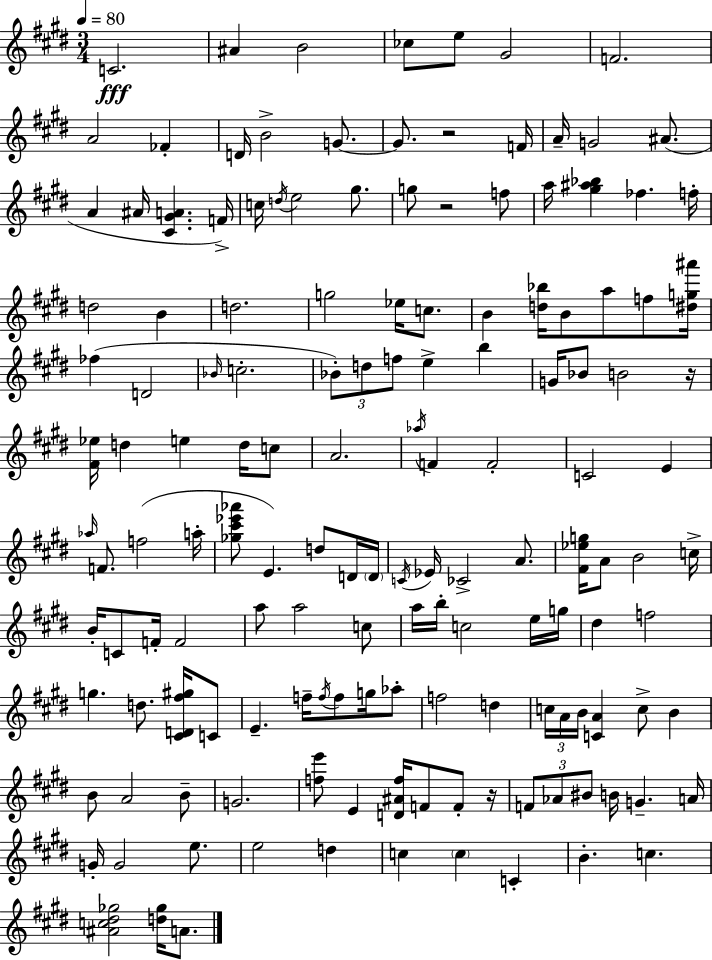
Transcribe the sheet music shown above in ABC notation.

X:1
T:
M:3/4
L:1/8
Q:1/4=80
K:E
!fff!=C6 | ^A2 B4 | _c e G4 | =F6 |
A4 ._F2 | =D/2 !accent!B4 =G3/2- | =G3/2 z4 =F/2 | !tenuto!A/2 =G4 (^A3/2 |
A2 ^A/2 [CG=A]3 !accent!=F/2) | =c/2 {/=d/2} e4 g3/2 | =g z4 =f | a/2 [g^a_b]2 _f3 .=f/2 |
=d4 B2 | =d6 | =g4 _e/2 =c3/2 | B2 [=d_b]/2 =B a =f [^d=g^a']/2 |
(_f2 =D4 | {_B/2} .=c6 | (3._B) =d =f !accent!e2 =b2 | =G/2 _B =B4 z/2 |
[F_e]/2 =d2 =e2 =d/2 =c | A6 | {/_a/2} =F2 .=F4 | =C4 E2 |
{_a/2} =F3/2 (=f4 .=a/2 | [_gc'_e'_a'] =E3) =d =D/2 =D/2 | {/=C/2} _E/2 !accent!_C4 A3/2 | [F_e=g]/2 A B4 !accent!=c/2 |
.B/2 =C .=F/2 =F4 | a a4 =c | a/2 .b/2 =c4 e/2 =g/2 | d2 =f4 |
=g3 =d3/2 [C=Df^g]/2 =C | !tenuto!E3 !tenuto!=f/2 {/=f/2} =f =g/2 ._a | =f4 =d2 | (3=c/2 A/2 B/2 [=CA]2 !accent!=c B2 |
B A4 !tenuto!B | =G6 | [=fe'] E2 [=D^A=f]/2 =F .=F z/2 | (3=F _A ^B =B/2 !tenuto!=G3 =A/2 |
.=G/2 =G4 e3/2 | e4 =d2 | =c2 =c2 .=C2 | .B3 =c3 |
[^A=cd_g]4 [=d_g]/2 =A3/2 |]